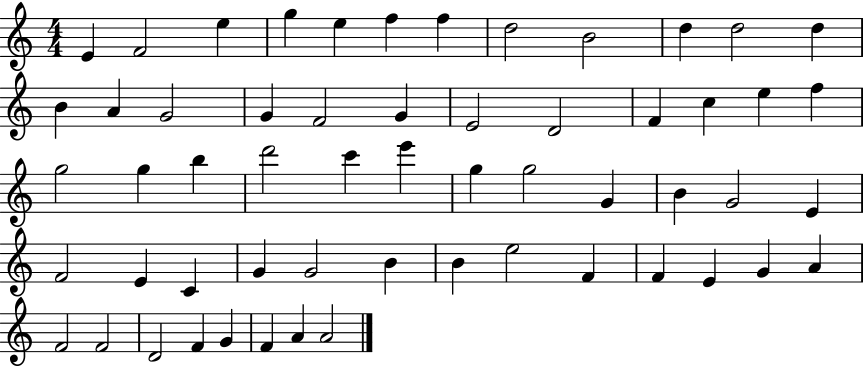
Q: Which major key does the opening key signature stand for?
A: C major